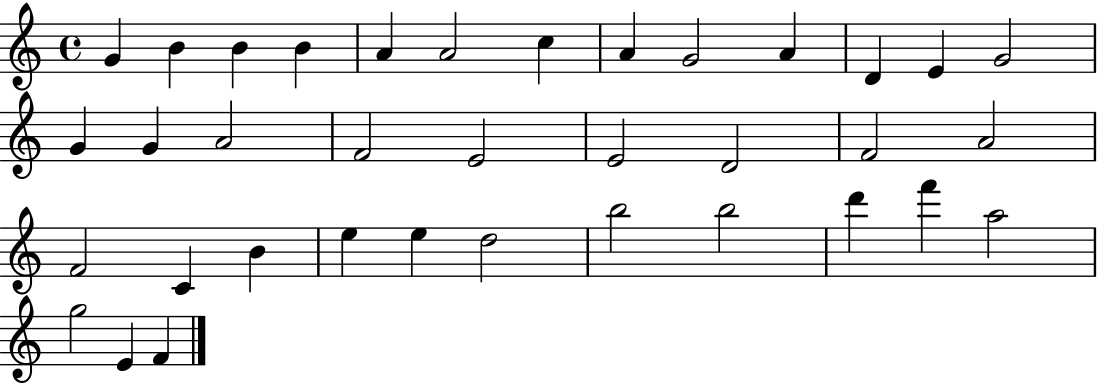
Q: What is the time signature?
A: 4/4